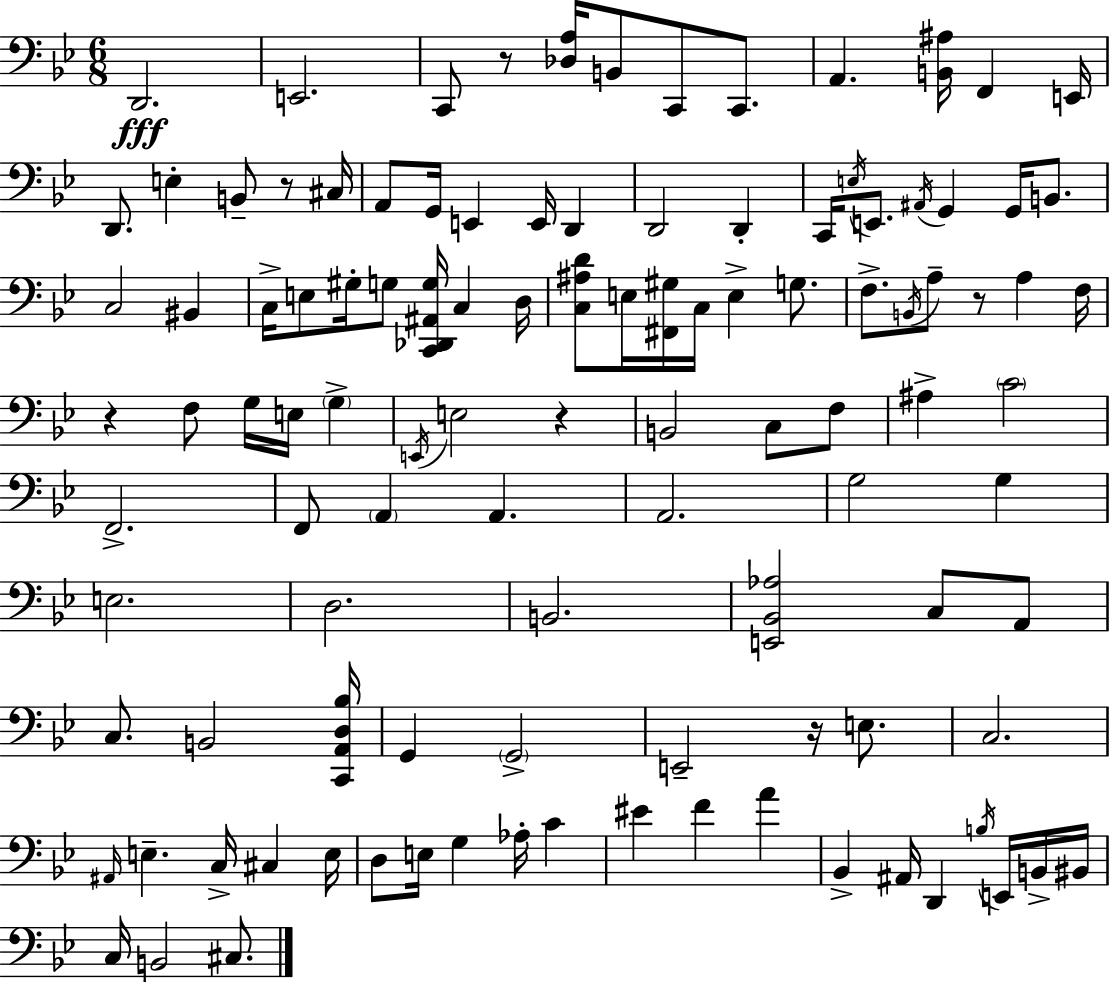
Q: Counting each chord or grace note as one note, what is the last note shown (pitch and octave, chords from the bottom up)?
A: C#3